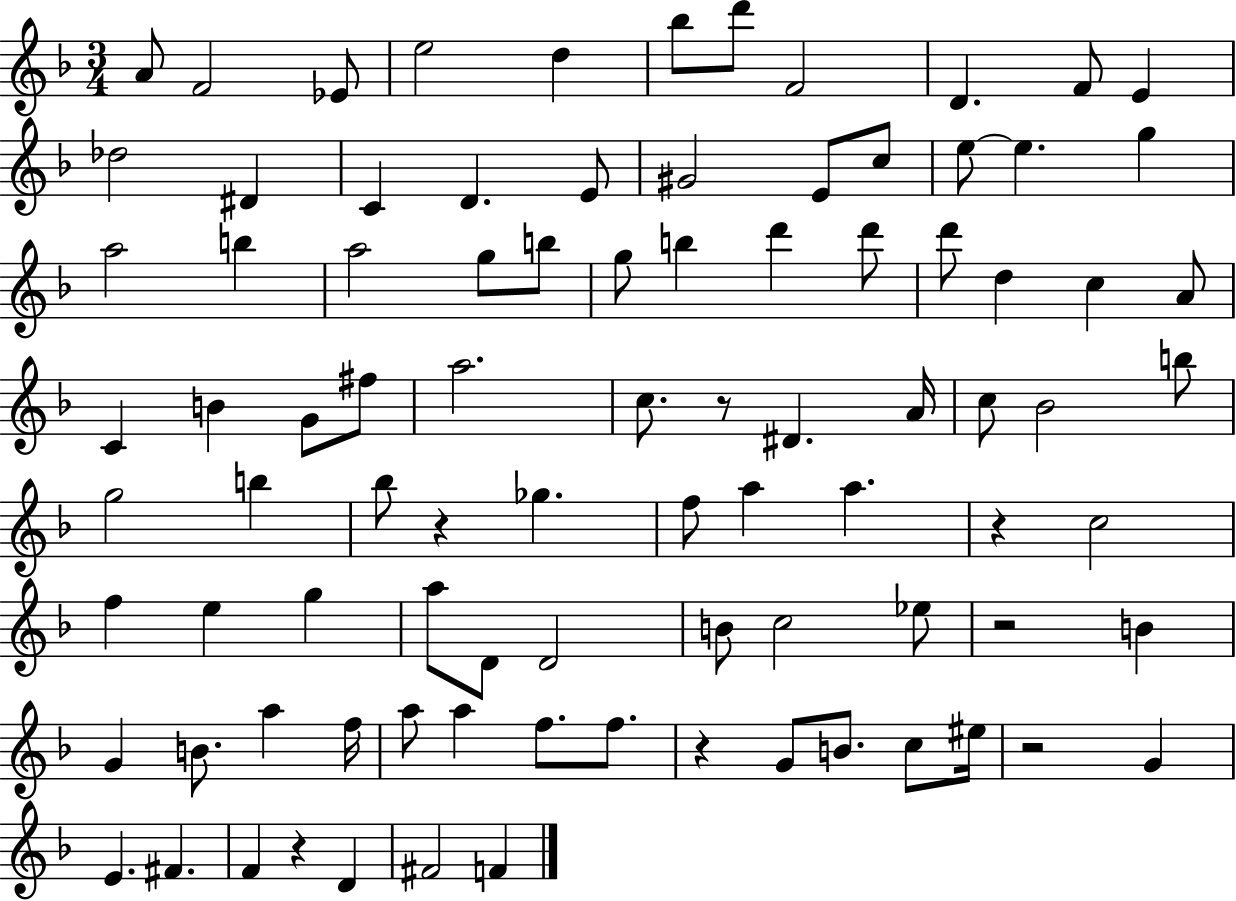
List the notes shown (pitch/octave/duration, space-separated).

A4/e F4/h Eb4/e E5/h D5/q Bb5/e D6/e F4/h D4/q. F4/e E4/q Db5/h D#4/q C4/q D4/q. E4/e G#4/h E4/e C5/e E5/e E5/q. G5/q A5/h B5/q A5/h G5/e B5/e G5/e B5/q D6/q D6/e D6/e D5/q C5/q A4/e C4/q B4/q G4/e F#5/e A5/h. C5/e. R/e D#4/q. A4/s C5/e Bb4/h B5/e G5/h B5/q Bb5/e R/q Gb5/q. F5/e A5/q A5/q. R/q C5/h F5/q E5/q G5/q A5/e D4/e D4/h B4/e C5/h Eb5/e R/h B4/q G4/q B4/e. A5/q F5/s A5/e A5/q F5/e. F5/e. R/q G4/e B4/e. C5/e E#5/s R/h G4/q E4/q. F#4/q. F4/q R/q D4/q F#4/h F4/q